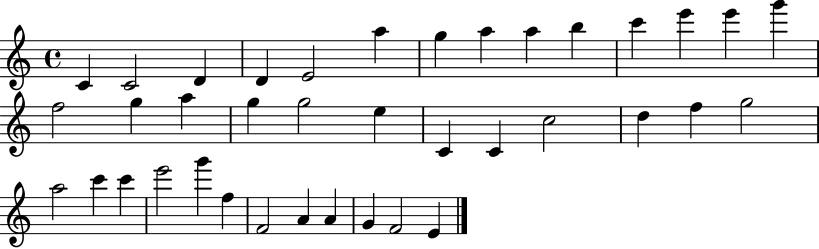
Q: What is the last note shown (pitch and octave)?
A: E4